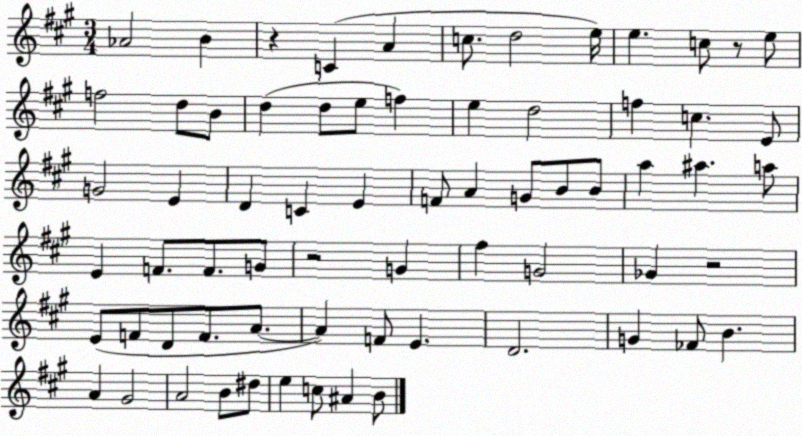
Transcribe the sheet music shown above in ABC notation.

X:1
T:
M:3/4
L:1/8
K:A
_A4 B2 | z2 (=C2 A2 | =c3/2 d4 e/2) | e3 =c z e |
=f4 d B | (d2 d e =f2) | e2 d4 | =f2 =c3 E |
=G4 E2 | D2 =C2 E2 | =F A2 =G B B | a2 ^a3 =a |
E2 =F3/2 =F3/2 =G | z4 =G2 | f2 =G4 | _G2 z4 |
(E =F D =F3/2 A3/2- | A2) =F E3 | D6 | =G2 _F B3 |
A2 G4 | A4 B ^d | e2 =c ^A2 B |]